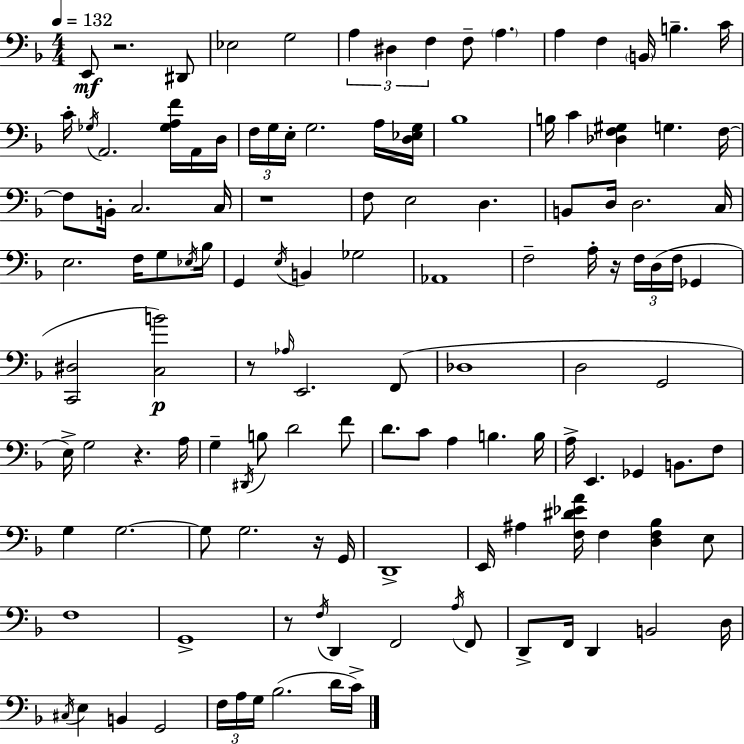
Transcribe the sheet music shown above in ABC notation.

X:1
T:
M:4/4
L:1/8
Q:1/4=132
K:Dm clef=bass
!mf!E,, z6 ^D,, | _E,4 G,4 | (3A,2 ^D,2 F,2 !tenuto!F, A,3 | A,2 F,2 =B,,/2 !tenuto!=B,3 C/2 |
.C/2 {/_G,/2} A,,6 [_G,A,F]/2 A,,/2 D,/2 | (3F,/2 G,/2 .E,/2 G,6 A,/2 [D,_E,G,]/2 | B,8 | =B,/2 C2 [_D,F,^G,]2 =G,3 F,/2- |
F, .=B,,/2 C,6 C,/2 | z8 | F, E,4 D,3 | =B,, D,/2 D,6 C,/2 |
E,6 F,/2 G, {/_E,/2} B,/2 | G,,2 {/E,/2} =B,,2 _G,4 | _A,,8 | !tenuto!F,4 .A,/2 z/2 (3F,/2 (D,/2 F,/2 _G,,2 |
[C,,^D,]4 !p![C,=B]4) | z {_A,/2} E,,6 (F,, | _D,8 | D,4 G,,4 |
!accent!E,/2) G,4 z3 A,/2 | !tenuto!G,2 {/^D,,/2} =B, =D4 F | D3/2 C A,2 =B,3 =B,/2 | !accent!A,/2 E,,3 _G,,2 =B,,3/2 F, |
G,2 G,6- | G, G,6 z/2 G,,/2 | !accent!D,,8 | E,,/2 ^A,2 [F,^D_E=A]/2 F,2 [=D,F,B,]2 =E, |
F,8 | !accent!G,,8 | z {/F,/2} D,,2 F,,4 {/A,/2} F,, | !accent!D,, F,,/2 D,,2 =B,,4 D,/2 |
{/^C,/2} E,2 =B,,2 G,,4 | (3F,/2 A,/2 G,/2 (B,6 D/2 !accent!C/2) |]